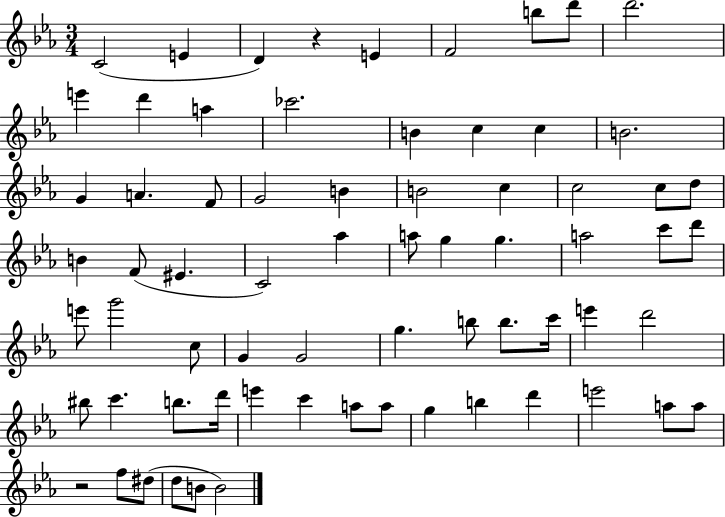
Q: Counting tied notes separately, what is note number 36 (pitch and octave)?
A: C6